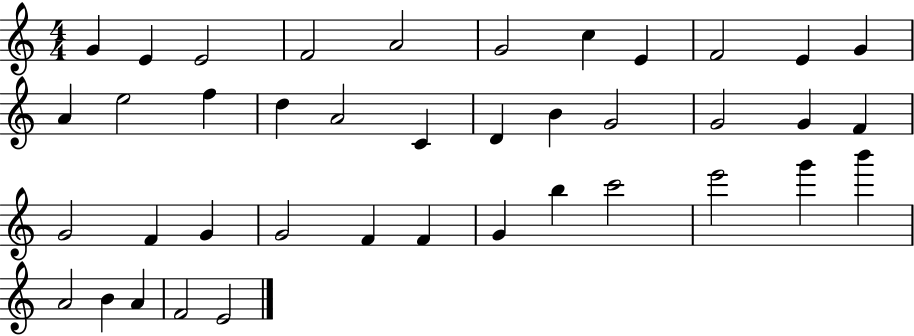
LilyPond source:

{
  \clef treble
  \numericTimeSignature
  \time 4/4
  \key c \major
  g'4 e'4 e'2 | f'2 a'2 | g'2 c''4 e'4 | f'2 e'4 g'4 | \break a'4 e''2 f''4 | d''4 a'2 c'4 | d'4 b'4 g'2 | g'2 g'4 f'4 | \break g'2 f'4 g'4 | g'2 f'4 f'4 | g'4 b''4 c'''2 | e'''2 g'''4 b'''4 | \break a'2 b'4 a'4 | f'2 e'2 | \bar "|."
}